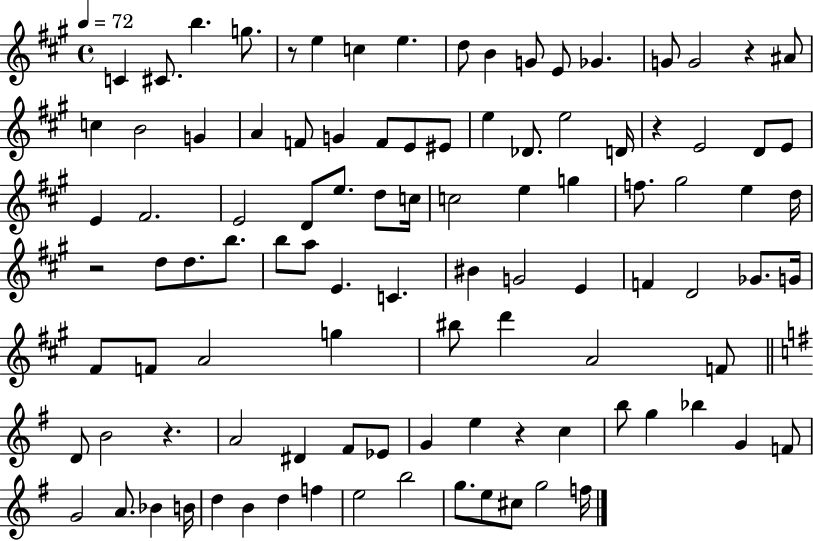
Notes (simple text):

C4/q C#4/e. B5/q. G5/e. R/e E5/q C5/q E5/q. D5/e B4/q G4/e E4/e Gb4/q. G4/e G4/h R/q A#4/e C5/q B4/h G4/q A4/q F4/e G4/q F4/e E4/e E#4/e E5/q Db4/e. E5/h D4/s R/q E4/h D4/e E4/e E4/q F#4/h. E4/h D4/e E5/e. D5/e C5/s C5/h E5/q G5/q F5/e. G#5/h E5/q D5/s R/h D5/e D5/e. B5/e. B5/e A5/e E4/q. C4/q. B#4/q G4/h E4/q F4/q D4/h Gb4/e. G4/s F#4/e F4/e A4/h G5/q B#5/e D6/q A4/h F4/e D4/e B4/h R/q. A4/h D#4/q F#4/e Eb4/e G4/q E5/q R/q C5/q B5/e G5/q Bb5/q G4/q F4/e G4/h A4/e. Bb4/q B4/s D5/q B4/q D5/q F5/q E5/h B5/h G5/e. E5/e C#5/e G5/h F5/s